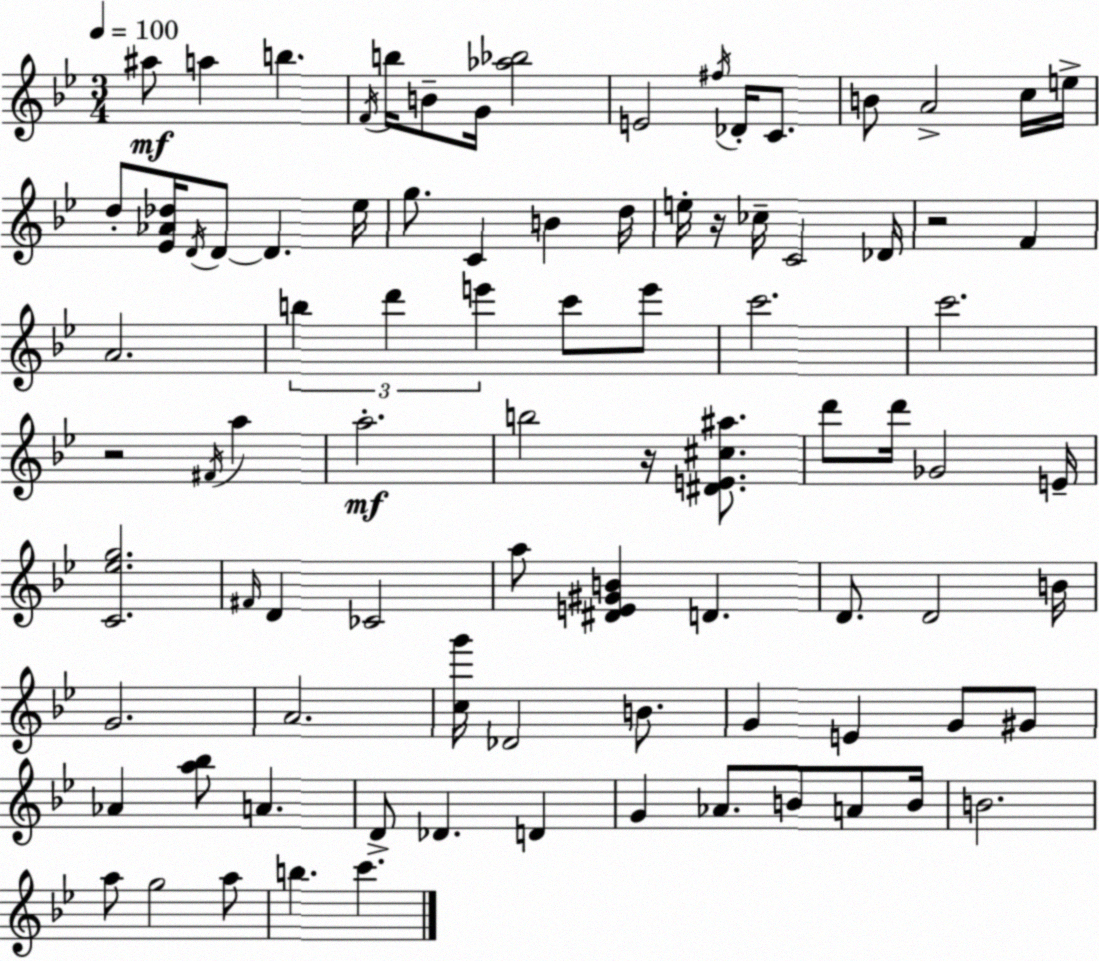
X:1
T:
M:3/4
L:1/8
Q:1/4=100
K:Gm
!mf!^a =a2 =b3 | {/F/2} =b/2 !tenuto!=B G/2 [_a_b]4 | =E4 {/^f/2} ._D/2 C3/2 | =B !accent!A4 c/2 !accent!=e/2 |
.d [E_A_d]/2 {/=D/2} =D- =D3 e/2 | g3/2 C2 =B2 d/2 | .=e/2 z/2 !tenuto!_c/2 =C4 _D/2 | z4 F2 |
A6 | (3=b2 d'2 =e'2 c' =e' | c'6 | c'6 |
z4 {/^F/2} a2 | !mf!.a6 | =b4 z/2 [^D=E^c^a]3/2 | d' d'/2 _G4 !tenuto!=E/2 |
[Ceg]6 | {^F/2} D2 _C4 | a [^D=E^G=B]2 =D3 | D3/2 D4 =B/2 |
G6 | A6 | [cg']/2 _D4 =B3/2 | G2 =E2 G ^G |
_A2 [=ab] =A3 | !accent!D _D3 =D2 | G2 _A3/2 =B =A =B/2 | =B6 |
a g4 a | =b3 c'3 |]